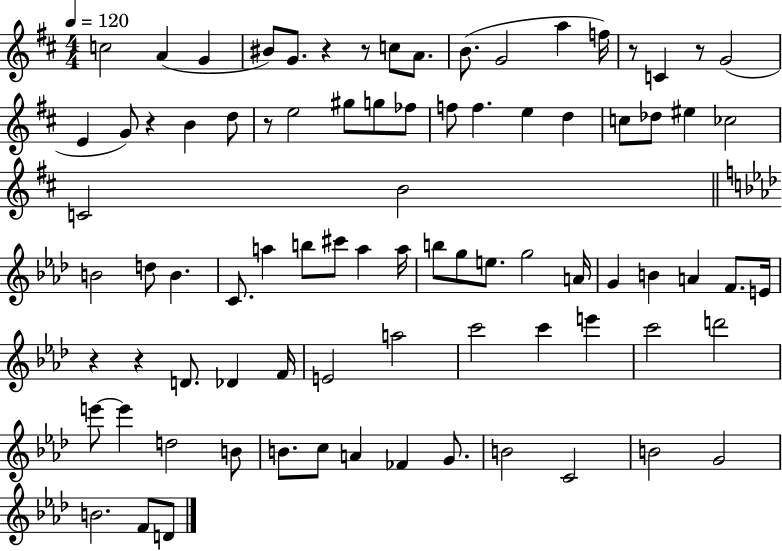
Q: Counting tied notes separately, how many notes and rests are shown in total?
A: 84